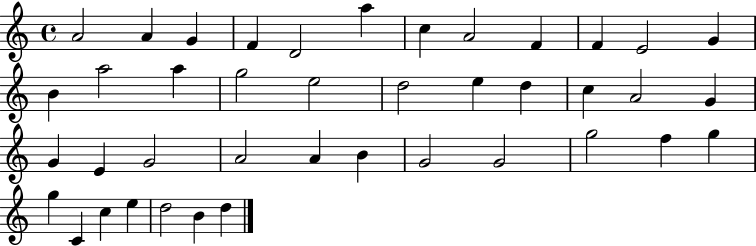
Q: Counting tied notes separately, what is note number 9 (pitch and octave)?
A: F4